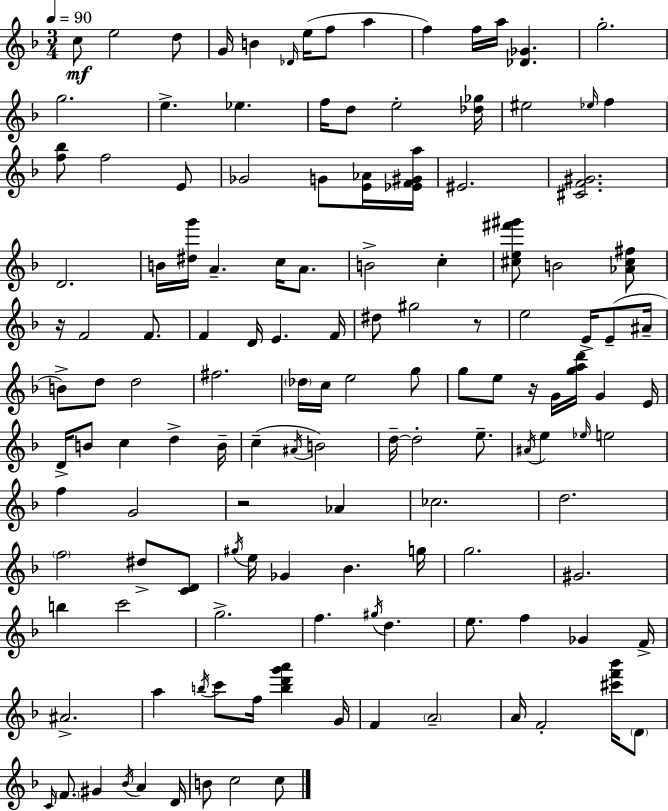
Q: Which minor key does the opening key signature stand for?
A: D minor